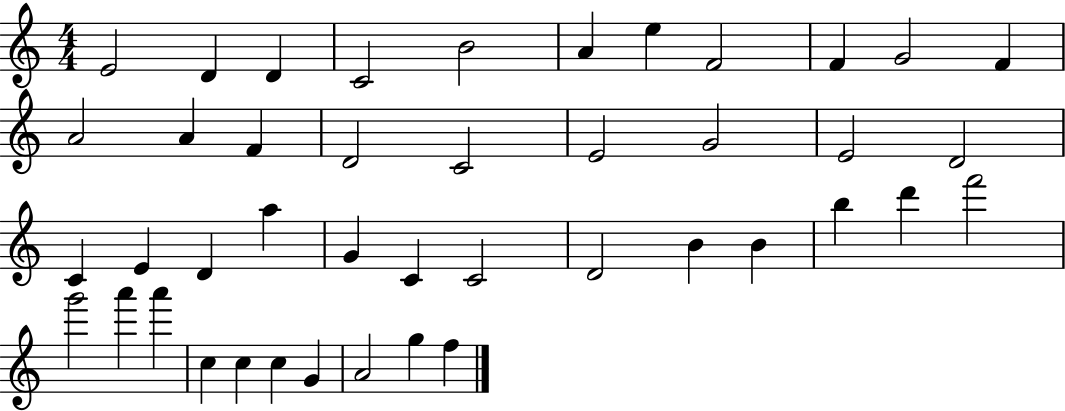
{
  \clef treble
  \numericTimeSignature
  \time 4/4
  \key c \major
  e'2 d'4 d'4 | c'2 b'2 | a'4 e''4 f'2 | f'4 g'2 f'4 | \break a'2 a'4 f'4 | d'2 c'2 | e'2 g'2 | e'2 d'2 | \break c'4 e'4 d'4 a''4 | g'4 c'4 c'2 | d'2 b'4 b'4 | b''4 d'''4 f'''2 | \break g'''2 a'''4 a'''4 | c''4 c''4 c''4 g'4 | a'2 g''4 f''4 | \bar "|."
}